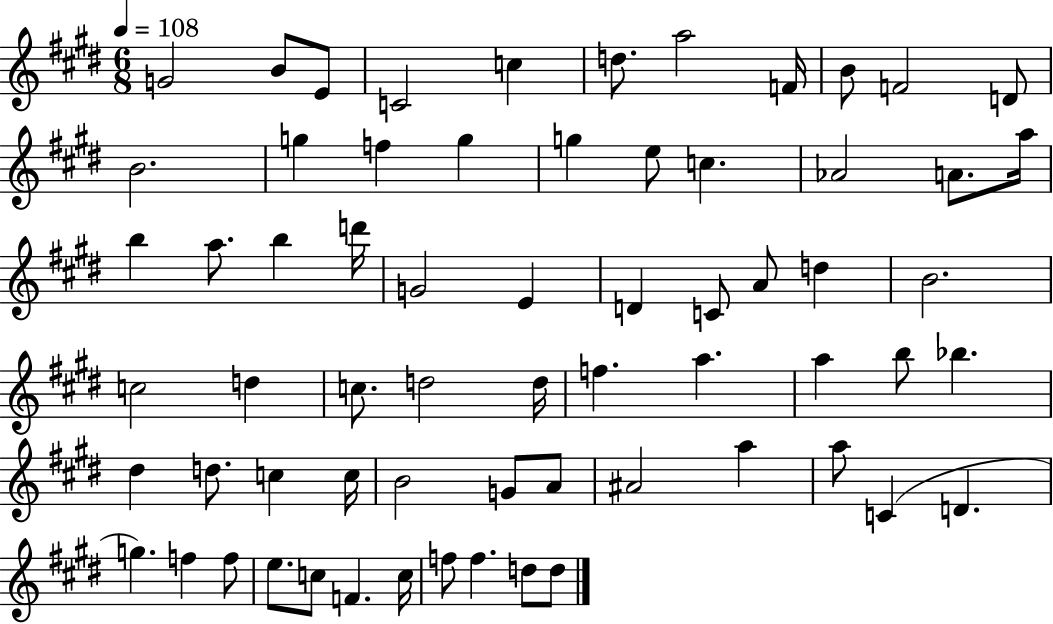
{
  \clef treble
  \numericTimeSignature
  \time 6/8
  \key e \major
  \tempo 4 = 108
  g'2 b'8 e'8 | c'2 c''4 | d''8. a''2 f'16 | b'8 f'2 d'8 | \break b'2. | g''4 f''4 g''4 | g''4 e''8 c''4. | aes'2 a'8. a''16 | \break b''4 a''8. b''4 d'''16 | g'2 e'4 | d'4 c'8 a'8 d''4 | b'2. | \break c''2 d''4 | c''8. d''2 d''16 | f''4. a''4. | a''4 b''8 bes''4. | \break dis''4 d''8. c''4 c''16 | b'2 g'8 a'8 | ais'2 a''4 | a''8 c'4( d'4. | \break g''4.) f''4 f''8 | e''8. c''8 f'4. c''16 | f''8 f''4. d''8 d''8 | \bar "|."
}